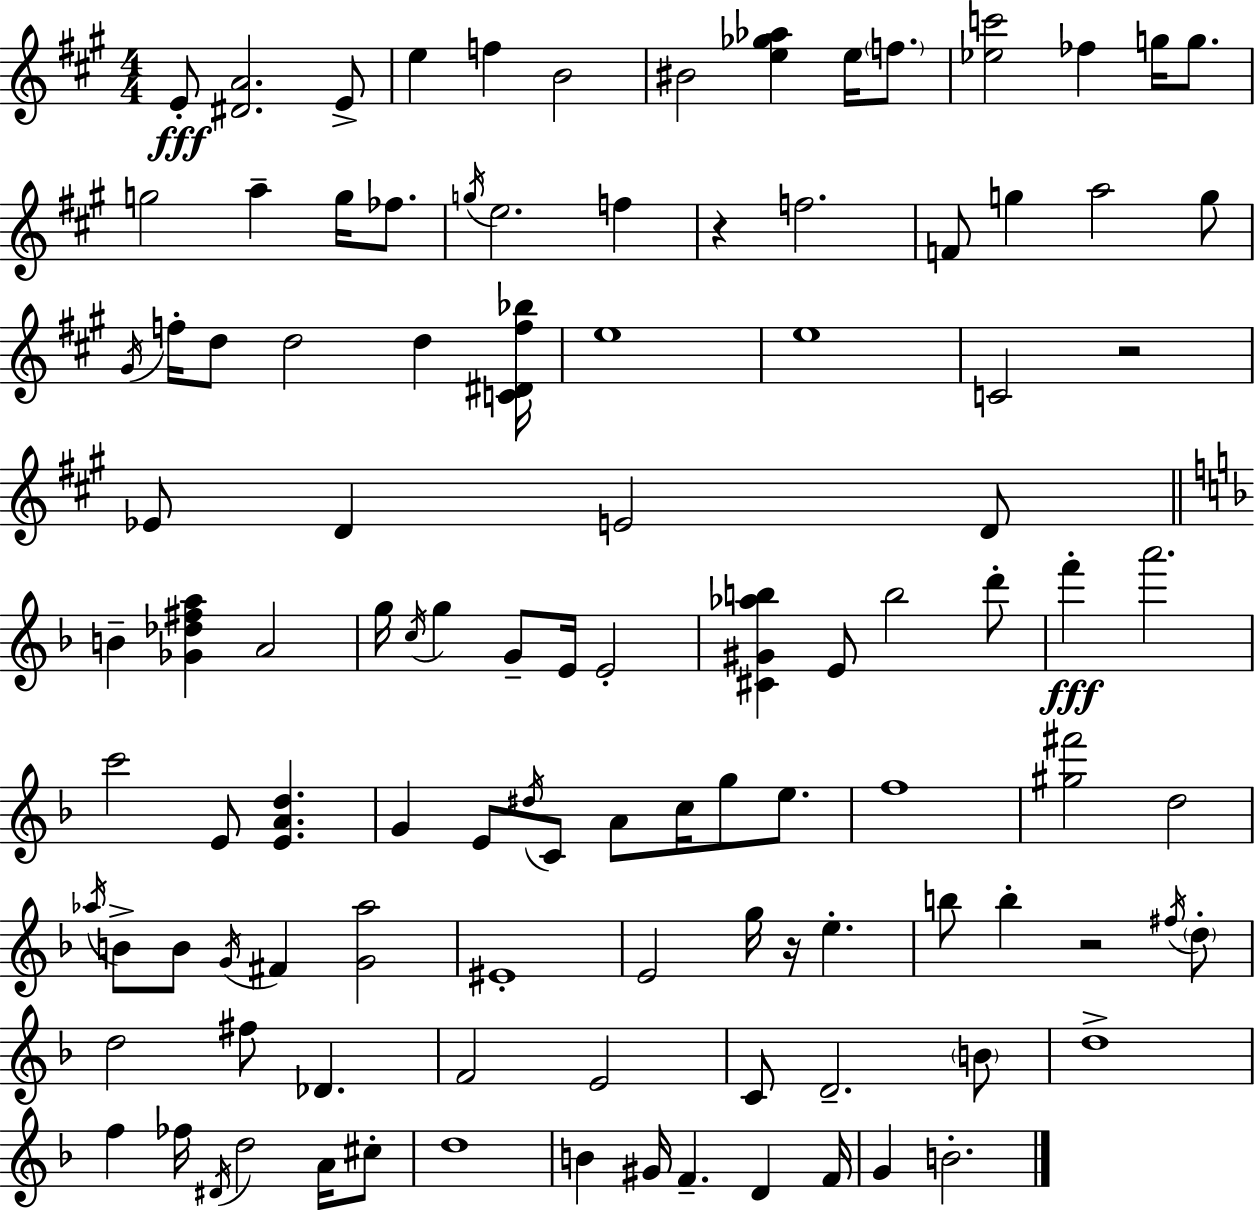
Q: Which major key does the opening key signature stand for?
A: A major